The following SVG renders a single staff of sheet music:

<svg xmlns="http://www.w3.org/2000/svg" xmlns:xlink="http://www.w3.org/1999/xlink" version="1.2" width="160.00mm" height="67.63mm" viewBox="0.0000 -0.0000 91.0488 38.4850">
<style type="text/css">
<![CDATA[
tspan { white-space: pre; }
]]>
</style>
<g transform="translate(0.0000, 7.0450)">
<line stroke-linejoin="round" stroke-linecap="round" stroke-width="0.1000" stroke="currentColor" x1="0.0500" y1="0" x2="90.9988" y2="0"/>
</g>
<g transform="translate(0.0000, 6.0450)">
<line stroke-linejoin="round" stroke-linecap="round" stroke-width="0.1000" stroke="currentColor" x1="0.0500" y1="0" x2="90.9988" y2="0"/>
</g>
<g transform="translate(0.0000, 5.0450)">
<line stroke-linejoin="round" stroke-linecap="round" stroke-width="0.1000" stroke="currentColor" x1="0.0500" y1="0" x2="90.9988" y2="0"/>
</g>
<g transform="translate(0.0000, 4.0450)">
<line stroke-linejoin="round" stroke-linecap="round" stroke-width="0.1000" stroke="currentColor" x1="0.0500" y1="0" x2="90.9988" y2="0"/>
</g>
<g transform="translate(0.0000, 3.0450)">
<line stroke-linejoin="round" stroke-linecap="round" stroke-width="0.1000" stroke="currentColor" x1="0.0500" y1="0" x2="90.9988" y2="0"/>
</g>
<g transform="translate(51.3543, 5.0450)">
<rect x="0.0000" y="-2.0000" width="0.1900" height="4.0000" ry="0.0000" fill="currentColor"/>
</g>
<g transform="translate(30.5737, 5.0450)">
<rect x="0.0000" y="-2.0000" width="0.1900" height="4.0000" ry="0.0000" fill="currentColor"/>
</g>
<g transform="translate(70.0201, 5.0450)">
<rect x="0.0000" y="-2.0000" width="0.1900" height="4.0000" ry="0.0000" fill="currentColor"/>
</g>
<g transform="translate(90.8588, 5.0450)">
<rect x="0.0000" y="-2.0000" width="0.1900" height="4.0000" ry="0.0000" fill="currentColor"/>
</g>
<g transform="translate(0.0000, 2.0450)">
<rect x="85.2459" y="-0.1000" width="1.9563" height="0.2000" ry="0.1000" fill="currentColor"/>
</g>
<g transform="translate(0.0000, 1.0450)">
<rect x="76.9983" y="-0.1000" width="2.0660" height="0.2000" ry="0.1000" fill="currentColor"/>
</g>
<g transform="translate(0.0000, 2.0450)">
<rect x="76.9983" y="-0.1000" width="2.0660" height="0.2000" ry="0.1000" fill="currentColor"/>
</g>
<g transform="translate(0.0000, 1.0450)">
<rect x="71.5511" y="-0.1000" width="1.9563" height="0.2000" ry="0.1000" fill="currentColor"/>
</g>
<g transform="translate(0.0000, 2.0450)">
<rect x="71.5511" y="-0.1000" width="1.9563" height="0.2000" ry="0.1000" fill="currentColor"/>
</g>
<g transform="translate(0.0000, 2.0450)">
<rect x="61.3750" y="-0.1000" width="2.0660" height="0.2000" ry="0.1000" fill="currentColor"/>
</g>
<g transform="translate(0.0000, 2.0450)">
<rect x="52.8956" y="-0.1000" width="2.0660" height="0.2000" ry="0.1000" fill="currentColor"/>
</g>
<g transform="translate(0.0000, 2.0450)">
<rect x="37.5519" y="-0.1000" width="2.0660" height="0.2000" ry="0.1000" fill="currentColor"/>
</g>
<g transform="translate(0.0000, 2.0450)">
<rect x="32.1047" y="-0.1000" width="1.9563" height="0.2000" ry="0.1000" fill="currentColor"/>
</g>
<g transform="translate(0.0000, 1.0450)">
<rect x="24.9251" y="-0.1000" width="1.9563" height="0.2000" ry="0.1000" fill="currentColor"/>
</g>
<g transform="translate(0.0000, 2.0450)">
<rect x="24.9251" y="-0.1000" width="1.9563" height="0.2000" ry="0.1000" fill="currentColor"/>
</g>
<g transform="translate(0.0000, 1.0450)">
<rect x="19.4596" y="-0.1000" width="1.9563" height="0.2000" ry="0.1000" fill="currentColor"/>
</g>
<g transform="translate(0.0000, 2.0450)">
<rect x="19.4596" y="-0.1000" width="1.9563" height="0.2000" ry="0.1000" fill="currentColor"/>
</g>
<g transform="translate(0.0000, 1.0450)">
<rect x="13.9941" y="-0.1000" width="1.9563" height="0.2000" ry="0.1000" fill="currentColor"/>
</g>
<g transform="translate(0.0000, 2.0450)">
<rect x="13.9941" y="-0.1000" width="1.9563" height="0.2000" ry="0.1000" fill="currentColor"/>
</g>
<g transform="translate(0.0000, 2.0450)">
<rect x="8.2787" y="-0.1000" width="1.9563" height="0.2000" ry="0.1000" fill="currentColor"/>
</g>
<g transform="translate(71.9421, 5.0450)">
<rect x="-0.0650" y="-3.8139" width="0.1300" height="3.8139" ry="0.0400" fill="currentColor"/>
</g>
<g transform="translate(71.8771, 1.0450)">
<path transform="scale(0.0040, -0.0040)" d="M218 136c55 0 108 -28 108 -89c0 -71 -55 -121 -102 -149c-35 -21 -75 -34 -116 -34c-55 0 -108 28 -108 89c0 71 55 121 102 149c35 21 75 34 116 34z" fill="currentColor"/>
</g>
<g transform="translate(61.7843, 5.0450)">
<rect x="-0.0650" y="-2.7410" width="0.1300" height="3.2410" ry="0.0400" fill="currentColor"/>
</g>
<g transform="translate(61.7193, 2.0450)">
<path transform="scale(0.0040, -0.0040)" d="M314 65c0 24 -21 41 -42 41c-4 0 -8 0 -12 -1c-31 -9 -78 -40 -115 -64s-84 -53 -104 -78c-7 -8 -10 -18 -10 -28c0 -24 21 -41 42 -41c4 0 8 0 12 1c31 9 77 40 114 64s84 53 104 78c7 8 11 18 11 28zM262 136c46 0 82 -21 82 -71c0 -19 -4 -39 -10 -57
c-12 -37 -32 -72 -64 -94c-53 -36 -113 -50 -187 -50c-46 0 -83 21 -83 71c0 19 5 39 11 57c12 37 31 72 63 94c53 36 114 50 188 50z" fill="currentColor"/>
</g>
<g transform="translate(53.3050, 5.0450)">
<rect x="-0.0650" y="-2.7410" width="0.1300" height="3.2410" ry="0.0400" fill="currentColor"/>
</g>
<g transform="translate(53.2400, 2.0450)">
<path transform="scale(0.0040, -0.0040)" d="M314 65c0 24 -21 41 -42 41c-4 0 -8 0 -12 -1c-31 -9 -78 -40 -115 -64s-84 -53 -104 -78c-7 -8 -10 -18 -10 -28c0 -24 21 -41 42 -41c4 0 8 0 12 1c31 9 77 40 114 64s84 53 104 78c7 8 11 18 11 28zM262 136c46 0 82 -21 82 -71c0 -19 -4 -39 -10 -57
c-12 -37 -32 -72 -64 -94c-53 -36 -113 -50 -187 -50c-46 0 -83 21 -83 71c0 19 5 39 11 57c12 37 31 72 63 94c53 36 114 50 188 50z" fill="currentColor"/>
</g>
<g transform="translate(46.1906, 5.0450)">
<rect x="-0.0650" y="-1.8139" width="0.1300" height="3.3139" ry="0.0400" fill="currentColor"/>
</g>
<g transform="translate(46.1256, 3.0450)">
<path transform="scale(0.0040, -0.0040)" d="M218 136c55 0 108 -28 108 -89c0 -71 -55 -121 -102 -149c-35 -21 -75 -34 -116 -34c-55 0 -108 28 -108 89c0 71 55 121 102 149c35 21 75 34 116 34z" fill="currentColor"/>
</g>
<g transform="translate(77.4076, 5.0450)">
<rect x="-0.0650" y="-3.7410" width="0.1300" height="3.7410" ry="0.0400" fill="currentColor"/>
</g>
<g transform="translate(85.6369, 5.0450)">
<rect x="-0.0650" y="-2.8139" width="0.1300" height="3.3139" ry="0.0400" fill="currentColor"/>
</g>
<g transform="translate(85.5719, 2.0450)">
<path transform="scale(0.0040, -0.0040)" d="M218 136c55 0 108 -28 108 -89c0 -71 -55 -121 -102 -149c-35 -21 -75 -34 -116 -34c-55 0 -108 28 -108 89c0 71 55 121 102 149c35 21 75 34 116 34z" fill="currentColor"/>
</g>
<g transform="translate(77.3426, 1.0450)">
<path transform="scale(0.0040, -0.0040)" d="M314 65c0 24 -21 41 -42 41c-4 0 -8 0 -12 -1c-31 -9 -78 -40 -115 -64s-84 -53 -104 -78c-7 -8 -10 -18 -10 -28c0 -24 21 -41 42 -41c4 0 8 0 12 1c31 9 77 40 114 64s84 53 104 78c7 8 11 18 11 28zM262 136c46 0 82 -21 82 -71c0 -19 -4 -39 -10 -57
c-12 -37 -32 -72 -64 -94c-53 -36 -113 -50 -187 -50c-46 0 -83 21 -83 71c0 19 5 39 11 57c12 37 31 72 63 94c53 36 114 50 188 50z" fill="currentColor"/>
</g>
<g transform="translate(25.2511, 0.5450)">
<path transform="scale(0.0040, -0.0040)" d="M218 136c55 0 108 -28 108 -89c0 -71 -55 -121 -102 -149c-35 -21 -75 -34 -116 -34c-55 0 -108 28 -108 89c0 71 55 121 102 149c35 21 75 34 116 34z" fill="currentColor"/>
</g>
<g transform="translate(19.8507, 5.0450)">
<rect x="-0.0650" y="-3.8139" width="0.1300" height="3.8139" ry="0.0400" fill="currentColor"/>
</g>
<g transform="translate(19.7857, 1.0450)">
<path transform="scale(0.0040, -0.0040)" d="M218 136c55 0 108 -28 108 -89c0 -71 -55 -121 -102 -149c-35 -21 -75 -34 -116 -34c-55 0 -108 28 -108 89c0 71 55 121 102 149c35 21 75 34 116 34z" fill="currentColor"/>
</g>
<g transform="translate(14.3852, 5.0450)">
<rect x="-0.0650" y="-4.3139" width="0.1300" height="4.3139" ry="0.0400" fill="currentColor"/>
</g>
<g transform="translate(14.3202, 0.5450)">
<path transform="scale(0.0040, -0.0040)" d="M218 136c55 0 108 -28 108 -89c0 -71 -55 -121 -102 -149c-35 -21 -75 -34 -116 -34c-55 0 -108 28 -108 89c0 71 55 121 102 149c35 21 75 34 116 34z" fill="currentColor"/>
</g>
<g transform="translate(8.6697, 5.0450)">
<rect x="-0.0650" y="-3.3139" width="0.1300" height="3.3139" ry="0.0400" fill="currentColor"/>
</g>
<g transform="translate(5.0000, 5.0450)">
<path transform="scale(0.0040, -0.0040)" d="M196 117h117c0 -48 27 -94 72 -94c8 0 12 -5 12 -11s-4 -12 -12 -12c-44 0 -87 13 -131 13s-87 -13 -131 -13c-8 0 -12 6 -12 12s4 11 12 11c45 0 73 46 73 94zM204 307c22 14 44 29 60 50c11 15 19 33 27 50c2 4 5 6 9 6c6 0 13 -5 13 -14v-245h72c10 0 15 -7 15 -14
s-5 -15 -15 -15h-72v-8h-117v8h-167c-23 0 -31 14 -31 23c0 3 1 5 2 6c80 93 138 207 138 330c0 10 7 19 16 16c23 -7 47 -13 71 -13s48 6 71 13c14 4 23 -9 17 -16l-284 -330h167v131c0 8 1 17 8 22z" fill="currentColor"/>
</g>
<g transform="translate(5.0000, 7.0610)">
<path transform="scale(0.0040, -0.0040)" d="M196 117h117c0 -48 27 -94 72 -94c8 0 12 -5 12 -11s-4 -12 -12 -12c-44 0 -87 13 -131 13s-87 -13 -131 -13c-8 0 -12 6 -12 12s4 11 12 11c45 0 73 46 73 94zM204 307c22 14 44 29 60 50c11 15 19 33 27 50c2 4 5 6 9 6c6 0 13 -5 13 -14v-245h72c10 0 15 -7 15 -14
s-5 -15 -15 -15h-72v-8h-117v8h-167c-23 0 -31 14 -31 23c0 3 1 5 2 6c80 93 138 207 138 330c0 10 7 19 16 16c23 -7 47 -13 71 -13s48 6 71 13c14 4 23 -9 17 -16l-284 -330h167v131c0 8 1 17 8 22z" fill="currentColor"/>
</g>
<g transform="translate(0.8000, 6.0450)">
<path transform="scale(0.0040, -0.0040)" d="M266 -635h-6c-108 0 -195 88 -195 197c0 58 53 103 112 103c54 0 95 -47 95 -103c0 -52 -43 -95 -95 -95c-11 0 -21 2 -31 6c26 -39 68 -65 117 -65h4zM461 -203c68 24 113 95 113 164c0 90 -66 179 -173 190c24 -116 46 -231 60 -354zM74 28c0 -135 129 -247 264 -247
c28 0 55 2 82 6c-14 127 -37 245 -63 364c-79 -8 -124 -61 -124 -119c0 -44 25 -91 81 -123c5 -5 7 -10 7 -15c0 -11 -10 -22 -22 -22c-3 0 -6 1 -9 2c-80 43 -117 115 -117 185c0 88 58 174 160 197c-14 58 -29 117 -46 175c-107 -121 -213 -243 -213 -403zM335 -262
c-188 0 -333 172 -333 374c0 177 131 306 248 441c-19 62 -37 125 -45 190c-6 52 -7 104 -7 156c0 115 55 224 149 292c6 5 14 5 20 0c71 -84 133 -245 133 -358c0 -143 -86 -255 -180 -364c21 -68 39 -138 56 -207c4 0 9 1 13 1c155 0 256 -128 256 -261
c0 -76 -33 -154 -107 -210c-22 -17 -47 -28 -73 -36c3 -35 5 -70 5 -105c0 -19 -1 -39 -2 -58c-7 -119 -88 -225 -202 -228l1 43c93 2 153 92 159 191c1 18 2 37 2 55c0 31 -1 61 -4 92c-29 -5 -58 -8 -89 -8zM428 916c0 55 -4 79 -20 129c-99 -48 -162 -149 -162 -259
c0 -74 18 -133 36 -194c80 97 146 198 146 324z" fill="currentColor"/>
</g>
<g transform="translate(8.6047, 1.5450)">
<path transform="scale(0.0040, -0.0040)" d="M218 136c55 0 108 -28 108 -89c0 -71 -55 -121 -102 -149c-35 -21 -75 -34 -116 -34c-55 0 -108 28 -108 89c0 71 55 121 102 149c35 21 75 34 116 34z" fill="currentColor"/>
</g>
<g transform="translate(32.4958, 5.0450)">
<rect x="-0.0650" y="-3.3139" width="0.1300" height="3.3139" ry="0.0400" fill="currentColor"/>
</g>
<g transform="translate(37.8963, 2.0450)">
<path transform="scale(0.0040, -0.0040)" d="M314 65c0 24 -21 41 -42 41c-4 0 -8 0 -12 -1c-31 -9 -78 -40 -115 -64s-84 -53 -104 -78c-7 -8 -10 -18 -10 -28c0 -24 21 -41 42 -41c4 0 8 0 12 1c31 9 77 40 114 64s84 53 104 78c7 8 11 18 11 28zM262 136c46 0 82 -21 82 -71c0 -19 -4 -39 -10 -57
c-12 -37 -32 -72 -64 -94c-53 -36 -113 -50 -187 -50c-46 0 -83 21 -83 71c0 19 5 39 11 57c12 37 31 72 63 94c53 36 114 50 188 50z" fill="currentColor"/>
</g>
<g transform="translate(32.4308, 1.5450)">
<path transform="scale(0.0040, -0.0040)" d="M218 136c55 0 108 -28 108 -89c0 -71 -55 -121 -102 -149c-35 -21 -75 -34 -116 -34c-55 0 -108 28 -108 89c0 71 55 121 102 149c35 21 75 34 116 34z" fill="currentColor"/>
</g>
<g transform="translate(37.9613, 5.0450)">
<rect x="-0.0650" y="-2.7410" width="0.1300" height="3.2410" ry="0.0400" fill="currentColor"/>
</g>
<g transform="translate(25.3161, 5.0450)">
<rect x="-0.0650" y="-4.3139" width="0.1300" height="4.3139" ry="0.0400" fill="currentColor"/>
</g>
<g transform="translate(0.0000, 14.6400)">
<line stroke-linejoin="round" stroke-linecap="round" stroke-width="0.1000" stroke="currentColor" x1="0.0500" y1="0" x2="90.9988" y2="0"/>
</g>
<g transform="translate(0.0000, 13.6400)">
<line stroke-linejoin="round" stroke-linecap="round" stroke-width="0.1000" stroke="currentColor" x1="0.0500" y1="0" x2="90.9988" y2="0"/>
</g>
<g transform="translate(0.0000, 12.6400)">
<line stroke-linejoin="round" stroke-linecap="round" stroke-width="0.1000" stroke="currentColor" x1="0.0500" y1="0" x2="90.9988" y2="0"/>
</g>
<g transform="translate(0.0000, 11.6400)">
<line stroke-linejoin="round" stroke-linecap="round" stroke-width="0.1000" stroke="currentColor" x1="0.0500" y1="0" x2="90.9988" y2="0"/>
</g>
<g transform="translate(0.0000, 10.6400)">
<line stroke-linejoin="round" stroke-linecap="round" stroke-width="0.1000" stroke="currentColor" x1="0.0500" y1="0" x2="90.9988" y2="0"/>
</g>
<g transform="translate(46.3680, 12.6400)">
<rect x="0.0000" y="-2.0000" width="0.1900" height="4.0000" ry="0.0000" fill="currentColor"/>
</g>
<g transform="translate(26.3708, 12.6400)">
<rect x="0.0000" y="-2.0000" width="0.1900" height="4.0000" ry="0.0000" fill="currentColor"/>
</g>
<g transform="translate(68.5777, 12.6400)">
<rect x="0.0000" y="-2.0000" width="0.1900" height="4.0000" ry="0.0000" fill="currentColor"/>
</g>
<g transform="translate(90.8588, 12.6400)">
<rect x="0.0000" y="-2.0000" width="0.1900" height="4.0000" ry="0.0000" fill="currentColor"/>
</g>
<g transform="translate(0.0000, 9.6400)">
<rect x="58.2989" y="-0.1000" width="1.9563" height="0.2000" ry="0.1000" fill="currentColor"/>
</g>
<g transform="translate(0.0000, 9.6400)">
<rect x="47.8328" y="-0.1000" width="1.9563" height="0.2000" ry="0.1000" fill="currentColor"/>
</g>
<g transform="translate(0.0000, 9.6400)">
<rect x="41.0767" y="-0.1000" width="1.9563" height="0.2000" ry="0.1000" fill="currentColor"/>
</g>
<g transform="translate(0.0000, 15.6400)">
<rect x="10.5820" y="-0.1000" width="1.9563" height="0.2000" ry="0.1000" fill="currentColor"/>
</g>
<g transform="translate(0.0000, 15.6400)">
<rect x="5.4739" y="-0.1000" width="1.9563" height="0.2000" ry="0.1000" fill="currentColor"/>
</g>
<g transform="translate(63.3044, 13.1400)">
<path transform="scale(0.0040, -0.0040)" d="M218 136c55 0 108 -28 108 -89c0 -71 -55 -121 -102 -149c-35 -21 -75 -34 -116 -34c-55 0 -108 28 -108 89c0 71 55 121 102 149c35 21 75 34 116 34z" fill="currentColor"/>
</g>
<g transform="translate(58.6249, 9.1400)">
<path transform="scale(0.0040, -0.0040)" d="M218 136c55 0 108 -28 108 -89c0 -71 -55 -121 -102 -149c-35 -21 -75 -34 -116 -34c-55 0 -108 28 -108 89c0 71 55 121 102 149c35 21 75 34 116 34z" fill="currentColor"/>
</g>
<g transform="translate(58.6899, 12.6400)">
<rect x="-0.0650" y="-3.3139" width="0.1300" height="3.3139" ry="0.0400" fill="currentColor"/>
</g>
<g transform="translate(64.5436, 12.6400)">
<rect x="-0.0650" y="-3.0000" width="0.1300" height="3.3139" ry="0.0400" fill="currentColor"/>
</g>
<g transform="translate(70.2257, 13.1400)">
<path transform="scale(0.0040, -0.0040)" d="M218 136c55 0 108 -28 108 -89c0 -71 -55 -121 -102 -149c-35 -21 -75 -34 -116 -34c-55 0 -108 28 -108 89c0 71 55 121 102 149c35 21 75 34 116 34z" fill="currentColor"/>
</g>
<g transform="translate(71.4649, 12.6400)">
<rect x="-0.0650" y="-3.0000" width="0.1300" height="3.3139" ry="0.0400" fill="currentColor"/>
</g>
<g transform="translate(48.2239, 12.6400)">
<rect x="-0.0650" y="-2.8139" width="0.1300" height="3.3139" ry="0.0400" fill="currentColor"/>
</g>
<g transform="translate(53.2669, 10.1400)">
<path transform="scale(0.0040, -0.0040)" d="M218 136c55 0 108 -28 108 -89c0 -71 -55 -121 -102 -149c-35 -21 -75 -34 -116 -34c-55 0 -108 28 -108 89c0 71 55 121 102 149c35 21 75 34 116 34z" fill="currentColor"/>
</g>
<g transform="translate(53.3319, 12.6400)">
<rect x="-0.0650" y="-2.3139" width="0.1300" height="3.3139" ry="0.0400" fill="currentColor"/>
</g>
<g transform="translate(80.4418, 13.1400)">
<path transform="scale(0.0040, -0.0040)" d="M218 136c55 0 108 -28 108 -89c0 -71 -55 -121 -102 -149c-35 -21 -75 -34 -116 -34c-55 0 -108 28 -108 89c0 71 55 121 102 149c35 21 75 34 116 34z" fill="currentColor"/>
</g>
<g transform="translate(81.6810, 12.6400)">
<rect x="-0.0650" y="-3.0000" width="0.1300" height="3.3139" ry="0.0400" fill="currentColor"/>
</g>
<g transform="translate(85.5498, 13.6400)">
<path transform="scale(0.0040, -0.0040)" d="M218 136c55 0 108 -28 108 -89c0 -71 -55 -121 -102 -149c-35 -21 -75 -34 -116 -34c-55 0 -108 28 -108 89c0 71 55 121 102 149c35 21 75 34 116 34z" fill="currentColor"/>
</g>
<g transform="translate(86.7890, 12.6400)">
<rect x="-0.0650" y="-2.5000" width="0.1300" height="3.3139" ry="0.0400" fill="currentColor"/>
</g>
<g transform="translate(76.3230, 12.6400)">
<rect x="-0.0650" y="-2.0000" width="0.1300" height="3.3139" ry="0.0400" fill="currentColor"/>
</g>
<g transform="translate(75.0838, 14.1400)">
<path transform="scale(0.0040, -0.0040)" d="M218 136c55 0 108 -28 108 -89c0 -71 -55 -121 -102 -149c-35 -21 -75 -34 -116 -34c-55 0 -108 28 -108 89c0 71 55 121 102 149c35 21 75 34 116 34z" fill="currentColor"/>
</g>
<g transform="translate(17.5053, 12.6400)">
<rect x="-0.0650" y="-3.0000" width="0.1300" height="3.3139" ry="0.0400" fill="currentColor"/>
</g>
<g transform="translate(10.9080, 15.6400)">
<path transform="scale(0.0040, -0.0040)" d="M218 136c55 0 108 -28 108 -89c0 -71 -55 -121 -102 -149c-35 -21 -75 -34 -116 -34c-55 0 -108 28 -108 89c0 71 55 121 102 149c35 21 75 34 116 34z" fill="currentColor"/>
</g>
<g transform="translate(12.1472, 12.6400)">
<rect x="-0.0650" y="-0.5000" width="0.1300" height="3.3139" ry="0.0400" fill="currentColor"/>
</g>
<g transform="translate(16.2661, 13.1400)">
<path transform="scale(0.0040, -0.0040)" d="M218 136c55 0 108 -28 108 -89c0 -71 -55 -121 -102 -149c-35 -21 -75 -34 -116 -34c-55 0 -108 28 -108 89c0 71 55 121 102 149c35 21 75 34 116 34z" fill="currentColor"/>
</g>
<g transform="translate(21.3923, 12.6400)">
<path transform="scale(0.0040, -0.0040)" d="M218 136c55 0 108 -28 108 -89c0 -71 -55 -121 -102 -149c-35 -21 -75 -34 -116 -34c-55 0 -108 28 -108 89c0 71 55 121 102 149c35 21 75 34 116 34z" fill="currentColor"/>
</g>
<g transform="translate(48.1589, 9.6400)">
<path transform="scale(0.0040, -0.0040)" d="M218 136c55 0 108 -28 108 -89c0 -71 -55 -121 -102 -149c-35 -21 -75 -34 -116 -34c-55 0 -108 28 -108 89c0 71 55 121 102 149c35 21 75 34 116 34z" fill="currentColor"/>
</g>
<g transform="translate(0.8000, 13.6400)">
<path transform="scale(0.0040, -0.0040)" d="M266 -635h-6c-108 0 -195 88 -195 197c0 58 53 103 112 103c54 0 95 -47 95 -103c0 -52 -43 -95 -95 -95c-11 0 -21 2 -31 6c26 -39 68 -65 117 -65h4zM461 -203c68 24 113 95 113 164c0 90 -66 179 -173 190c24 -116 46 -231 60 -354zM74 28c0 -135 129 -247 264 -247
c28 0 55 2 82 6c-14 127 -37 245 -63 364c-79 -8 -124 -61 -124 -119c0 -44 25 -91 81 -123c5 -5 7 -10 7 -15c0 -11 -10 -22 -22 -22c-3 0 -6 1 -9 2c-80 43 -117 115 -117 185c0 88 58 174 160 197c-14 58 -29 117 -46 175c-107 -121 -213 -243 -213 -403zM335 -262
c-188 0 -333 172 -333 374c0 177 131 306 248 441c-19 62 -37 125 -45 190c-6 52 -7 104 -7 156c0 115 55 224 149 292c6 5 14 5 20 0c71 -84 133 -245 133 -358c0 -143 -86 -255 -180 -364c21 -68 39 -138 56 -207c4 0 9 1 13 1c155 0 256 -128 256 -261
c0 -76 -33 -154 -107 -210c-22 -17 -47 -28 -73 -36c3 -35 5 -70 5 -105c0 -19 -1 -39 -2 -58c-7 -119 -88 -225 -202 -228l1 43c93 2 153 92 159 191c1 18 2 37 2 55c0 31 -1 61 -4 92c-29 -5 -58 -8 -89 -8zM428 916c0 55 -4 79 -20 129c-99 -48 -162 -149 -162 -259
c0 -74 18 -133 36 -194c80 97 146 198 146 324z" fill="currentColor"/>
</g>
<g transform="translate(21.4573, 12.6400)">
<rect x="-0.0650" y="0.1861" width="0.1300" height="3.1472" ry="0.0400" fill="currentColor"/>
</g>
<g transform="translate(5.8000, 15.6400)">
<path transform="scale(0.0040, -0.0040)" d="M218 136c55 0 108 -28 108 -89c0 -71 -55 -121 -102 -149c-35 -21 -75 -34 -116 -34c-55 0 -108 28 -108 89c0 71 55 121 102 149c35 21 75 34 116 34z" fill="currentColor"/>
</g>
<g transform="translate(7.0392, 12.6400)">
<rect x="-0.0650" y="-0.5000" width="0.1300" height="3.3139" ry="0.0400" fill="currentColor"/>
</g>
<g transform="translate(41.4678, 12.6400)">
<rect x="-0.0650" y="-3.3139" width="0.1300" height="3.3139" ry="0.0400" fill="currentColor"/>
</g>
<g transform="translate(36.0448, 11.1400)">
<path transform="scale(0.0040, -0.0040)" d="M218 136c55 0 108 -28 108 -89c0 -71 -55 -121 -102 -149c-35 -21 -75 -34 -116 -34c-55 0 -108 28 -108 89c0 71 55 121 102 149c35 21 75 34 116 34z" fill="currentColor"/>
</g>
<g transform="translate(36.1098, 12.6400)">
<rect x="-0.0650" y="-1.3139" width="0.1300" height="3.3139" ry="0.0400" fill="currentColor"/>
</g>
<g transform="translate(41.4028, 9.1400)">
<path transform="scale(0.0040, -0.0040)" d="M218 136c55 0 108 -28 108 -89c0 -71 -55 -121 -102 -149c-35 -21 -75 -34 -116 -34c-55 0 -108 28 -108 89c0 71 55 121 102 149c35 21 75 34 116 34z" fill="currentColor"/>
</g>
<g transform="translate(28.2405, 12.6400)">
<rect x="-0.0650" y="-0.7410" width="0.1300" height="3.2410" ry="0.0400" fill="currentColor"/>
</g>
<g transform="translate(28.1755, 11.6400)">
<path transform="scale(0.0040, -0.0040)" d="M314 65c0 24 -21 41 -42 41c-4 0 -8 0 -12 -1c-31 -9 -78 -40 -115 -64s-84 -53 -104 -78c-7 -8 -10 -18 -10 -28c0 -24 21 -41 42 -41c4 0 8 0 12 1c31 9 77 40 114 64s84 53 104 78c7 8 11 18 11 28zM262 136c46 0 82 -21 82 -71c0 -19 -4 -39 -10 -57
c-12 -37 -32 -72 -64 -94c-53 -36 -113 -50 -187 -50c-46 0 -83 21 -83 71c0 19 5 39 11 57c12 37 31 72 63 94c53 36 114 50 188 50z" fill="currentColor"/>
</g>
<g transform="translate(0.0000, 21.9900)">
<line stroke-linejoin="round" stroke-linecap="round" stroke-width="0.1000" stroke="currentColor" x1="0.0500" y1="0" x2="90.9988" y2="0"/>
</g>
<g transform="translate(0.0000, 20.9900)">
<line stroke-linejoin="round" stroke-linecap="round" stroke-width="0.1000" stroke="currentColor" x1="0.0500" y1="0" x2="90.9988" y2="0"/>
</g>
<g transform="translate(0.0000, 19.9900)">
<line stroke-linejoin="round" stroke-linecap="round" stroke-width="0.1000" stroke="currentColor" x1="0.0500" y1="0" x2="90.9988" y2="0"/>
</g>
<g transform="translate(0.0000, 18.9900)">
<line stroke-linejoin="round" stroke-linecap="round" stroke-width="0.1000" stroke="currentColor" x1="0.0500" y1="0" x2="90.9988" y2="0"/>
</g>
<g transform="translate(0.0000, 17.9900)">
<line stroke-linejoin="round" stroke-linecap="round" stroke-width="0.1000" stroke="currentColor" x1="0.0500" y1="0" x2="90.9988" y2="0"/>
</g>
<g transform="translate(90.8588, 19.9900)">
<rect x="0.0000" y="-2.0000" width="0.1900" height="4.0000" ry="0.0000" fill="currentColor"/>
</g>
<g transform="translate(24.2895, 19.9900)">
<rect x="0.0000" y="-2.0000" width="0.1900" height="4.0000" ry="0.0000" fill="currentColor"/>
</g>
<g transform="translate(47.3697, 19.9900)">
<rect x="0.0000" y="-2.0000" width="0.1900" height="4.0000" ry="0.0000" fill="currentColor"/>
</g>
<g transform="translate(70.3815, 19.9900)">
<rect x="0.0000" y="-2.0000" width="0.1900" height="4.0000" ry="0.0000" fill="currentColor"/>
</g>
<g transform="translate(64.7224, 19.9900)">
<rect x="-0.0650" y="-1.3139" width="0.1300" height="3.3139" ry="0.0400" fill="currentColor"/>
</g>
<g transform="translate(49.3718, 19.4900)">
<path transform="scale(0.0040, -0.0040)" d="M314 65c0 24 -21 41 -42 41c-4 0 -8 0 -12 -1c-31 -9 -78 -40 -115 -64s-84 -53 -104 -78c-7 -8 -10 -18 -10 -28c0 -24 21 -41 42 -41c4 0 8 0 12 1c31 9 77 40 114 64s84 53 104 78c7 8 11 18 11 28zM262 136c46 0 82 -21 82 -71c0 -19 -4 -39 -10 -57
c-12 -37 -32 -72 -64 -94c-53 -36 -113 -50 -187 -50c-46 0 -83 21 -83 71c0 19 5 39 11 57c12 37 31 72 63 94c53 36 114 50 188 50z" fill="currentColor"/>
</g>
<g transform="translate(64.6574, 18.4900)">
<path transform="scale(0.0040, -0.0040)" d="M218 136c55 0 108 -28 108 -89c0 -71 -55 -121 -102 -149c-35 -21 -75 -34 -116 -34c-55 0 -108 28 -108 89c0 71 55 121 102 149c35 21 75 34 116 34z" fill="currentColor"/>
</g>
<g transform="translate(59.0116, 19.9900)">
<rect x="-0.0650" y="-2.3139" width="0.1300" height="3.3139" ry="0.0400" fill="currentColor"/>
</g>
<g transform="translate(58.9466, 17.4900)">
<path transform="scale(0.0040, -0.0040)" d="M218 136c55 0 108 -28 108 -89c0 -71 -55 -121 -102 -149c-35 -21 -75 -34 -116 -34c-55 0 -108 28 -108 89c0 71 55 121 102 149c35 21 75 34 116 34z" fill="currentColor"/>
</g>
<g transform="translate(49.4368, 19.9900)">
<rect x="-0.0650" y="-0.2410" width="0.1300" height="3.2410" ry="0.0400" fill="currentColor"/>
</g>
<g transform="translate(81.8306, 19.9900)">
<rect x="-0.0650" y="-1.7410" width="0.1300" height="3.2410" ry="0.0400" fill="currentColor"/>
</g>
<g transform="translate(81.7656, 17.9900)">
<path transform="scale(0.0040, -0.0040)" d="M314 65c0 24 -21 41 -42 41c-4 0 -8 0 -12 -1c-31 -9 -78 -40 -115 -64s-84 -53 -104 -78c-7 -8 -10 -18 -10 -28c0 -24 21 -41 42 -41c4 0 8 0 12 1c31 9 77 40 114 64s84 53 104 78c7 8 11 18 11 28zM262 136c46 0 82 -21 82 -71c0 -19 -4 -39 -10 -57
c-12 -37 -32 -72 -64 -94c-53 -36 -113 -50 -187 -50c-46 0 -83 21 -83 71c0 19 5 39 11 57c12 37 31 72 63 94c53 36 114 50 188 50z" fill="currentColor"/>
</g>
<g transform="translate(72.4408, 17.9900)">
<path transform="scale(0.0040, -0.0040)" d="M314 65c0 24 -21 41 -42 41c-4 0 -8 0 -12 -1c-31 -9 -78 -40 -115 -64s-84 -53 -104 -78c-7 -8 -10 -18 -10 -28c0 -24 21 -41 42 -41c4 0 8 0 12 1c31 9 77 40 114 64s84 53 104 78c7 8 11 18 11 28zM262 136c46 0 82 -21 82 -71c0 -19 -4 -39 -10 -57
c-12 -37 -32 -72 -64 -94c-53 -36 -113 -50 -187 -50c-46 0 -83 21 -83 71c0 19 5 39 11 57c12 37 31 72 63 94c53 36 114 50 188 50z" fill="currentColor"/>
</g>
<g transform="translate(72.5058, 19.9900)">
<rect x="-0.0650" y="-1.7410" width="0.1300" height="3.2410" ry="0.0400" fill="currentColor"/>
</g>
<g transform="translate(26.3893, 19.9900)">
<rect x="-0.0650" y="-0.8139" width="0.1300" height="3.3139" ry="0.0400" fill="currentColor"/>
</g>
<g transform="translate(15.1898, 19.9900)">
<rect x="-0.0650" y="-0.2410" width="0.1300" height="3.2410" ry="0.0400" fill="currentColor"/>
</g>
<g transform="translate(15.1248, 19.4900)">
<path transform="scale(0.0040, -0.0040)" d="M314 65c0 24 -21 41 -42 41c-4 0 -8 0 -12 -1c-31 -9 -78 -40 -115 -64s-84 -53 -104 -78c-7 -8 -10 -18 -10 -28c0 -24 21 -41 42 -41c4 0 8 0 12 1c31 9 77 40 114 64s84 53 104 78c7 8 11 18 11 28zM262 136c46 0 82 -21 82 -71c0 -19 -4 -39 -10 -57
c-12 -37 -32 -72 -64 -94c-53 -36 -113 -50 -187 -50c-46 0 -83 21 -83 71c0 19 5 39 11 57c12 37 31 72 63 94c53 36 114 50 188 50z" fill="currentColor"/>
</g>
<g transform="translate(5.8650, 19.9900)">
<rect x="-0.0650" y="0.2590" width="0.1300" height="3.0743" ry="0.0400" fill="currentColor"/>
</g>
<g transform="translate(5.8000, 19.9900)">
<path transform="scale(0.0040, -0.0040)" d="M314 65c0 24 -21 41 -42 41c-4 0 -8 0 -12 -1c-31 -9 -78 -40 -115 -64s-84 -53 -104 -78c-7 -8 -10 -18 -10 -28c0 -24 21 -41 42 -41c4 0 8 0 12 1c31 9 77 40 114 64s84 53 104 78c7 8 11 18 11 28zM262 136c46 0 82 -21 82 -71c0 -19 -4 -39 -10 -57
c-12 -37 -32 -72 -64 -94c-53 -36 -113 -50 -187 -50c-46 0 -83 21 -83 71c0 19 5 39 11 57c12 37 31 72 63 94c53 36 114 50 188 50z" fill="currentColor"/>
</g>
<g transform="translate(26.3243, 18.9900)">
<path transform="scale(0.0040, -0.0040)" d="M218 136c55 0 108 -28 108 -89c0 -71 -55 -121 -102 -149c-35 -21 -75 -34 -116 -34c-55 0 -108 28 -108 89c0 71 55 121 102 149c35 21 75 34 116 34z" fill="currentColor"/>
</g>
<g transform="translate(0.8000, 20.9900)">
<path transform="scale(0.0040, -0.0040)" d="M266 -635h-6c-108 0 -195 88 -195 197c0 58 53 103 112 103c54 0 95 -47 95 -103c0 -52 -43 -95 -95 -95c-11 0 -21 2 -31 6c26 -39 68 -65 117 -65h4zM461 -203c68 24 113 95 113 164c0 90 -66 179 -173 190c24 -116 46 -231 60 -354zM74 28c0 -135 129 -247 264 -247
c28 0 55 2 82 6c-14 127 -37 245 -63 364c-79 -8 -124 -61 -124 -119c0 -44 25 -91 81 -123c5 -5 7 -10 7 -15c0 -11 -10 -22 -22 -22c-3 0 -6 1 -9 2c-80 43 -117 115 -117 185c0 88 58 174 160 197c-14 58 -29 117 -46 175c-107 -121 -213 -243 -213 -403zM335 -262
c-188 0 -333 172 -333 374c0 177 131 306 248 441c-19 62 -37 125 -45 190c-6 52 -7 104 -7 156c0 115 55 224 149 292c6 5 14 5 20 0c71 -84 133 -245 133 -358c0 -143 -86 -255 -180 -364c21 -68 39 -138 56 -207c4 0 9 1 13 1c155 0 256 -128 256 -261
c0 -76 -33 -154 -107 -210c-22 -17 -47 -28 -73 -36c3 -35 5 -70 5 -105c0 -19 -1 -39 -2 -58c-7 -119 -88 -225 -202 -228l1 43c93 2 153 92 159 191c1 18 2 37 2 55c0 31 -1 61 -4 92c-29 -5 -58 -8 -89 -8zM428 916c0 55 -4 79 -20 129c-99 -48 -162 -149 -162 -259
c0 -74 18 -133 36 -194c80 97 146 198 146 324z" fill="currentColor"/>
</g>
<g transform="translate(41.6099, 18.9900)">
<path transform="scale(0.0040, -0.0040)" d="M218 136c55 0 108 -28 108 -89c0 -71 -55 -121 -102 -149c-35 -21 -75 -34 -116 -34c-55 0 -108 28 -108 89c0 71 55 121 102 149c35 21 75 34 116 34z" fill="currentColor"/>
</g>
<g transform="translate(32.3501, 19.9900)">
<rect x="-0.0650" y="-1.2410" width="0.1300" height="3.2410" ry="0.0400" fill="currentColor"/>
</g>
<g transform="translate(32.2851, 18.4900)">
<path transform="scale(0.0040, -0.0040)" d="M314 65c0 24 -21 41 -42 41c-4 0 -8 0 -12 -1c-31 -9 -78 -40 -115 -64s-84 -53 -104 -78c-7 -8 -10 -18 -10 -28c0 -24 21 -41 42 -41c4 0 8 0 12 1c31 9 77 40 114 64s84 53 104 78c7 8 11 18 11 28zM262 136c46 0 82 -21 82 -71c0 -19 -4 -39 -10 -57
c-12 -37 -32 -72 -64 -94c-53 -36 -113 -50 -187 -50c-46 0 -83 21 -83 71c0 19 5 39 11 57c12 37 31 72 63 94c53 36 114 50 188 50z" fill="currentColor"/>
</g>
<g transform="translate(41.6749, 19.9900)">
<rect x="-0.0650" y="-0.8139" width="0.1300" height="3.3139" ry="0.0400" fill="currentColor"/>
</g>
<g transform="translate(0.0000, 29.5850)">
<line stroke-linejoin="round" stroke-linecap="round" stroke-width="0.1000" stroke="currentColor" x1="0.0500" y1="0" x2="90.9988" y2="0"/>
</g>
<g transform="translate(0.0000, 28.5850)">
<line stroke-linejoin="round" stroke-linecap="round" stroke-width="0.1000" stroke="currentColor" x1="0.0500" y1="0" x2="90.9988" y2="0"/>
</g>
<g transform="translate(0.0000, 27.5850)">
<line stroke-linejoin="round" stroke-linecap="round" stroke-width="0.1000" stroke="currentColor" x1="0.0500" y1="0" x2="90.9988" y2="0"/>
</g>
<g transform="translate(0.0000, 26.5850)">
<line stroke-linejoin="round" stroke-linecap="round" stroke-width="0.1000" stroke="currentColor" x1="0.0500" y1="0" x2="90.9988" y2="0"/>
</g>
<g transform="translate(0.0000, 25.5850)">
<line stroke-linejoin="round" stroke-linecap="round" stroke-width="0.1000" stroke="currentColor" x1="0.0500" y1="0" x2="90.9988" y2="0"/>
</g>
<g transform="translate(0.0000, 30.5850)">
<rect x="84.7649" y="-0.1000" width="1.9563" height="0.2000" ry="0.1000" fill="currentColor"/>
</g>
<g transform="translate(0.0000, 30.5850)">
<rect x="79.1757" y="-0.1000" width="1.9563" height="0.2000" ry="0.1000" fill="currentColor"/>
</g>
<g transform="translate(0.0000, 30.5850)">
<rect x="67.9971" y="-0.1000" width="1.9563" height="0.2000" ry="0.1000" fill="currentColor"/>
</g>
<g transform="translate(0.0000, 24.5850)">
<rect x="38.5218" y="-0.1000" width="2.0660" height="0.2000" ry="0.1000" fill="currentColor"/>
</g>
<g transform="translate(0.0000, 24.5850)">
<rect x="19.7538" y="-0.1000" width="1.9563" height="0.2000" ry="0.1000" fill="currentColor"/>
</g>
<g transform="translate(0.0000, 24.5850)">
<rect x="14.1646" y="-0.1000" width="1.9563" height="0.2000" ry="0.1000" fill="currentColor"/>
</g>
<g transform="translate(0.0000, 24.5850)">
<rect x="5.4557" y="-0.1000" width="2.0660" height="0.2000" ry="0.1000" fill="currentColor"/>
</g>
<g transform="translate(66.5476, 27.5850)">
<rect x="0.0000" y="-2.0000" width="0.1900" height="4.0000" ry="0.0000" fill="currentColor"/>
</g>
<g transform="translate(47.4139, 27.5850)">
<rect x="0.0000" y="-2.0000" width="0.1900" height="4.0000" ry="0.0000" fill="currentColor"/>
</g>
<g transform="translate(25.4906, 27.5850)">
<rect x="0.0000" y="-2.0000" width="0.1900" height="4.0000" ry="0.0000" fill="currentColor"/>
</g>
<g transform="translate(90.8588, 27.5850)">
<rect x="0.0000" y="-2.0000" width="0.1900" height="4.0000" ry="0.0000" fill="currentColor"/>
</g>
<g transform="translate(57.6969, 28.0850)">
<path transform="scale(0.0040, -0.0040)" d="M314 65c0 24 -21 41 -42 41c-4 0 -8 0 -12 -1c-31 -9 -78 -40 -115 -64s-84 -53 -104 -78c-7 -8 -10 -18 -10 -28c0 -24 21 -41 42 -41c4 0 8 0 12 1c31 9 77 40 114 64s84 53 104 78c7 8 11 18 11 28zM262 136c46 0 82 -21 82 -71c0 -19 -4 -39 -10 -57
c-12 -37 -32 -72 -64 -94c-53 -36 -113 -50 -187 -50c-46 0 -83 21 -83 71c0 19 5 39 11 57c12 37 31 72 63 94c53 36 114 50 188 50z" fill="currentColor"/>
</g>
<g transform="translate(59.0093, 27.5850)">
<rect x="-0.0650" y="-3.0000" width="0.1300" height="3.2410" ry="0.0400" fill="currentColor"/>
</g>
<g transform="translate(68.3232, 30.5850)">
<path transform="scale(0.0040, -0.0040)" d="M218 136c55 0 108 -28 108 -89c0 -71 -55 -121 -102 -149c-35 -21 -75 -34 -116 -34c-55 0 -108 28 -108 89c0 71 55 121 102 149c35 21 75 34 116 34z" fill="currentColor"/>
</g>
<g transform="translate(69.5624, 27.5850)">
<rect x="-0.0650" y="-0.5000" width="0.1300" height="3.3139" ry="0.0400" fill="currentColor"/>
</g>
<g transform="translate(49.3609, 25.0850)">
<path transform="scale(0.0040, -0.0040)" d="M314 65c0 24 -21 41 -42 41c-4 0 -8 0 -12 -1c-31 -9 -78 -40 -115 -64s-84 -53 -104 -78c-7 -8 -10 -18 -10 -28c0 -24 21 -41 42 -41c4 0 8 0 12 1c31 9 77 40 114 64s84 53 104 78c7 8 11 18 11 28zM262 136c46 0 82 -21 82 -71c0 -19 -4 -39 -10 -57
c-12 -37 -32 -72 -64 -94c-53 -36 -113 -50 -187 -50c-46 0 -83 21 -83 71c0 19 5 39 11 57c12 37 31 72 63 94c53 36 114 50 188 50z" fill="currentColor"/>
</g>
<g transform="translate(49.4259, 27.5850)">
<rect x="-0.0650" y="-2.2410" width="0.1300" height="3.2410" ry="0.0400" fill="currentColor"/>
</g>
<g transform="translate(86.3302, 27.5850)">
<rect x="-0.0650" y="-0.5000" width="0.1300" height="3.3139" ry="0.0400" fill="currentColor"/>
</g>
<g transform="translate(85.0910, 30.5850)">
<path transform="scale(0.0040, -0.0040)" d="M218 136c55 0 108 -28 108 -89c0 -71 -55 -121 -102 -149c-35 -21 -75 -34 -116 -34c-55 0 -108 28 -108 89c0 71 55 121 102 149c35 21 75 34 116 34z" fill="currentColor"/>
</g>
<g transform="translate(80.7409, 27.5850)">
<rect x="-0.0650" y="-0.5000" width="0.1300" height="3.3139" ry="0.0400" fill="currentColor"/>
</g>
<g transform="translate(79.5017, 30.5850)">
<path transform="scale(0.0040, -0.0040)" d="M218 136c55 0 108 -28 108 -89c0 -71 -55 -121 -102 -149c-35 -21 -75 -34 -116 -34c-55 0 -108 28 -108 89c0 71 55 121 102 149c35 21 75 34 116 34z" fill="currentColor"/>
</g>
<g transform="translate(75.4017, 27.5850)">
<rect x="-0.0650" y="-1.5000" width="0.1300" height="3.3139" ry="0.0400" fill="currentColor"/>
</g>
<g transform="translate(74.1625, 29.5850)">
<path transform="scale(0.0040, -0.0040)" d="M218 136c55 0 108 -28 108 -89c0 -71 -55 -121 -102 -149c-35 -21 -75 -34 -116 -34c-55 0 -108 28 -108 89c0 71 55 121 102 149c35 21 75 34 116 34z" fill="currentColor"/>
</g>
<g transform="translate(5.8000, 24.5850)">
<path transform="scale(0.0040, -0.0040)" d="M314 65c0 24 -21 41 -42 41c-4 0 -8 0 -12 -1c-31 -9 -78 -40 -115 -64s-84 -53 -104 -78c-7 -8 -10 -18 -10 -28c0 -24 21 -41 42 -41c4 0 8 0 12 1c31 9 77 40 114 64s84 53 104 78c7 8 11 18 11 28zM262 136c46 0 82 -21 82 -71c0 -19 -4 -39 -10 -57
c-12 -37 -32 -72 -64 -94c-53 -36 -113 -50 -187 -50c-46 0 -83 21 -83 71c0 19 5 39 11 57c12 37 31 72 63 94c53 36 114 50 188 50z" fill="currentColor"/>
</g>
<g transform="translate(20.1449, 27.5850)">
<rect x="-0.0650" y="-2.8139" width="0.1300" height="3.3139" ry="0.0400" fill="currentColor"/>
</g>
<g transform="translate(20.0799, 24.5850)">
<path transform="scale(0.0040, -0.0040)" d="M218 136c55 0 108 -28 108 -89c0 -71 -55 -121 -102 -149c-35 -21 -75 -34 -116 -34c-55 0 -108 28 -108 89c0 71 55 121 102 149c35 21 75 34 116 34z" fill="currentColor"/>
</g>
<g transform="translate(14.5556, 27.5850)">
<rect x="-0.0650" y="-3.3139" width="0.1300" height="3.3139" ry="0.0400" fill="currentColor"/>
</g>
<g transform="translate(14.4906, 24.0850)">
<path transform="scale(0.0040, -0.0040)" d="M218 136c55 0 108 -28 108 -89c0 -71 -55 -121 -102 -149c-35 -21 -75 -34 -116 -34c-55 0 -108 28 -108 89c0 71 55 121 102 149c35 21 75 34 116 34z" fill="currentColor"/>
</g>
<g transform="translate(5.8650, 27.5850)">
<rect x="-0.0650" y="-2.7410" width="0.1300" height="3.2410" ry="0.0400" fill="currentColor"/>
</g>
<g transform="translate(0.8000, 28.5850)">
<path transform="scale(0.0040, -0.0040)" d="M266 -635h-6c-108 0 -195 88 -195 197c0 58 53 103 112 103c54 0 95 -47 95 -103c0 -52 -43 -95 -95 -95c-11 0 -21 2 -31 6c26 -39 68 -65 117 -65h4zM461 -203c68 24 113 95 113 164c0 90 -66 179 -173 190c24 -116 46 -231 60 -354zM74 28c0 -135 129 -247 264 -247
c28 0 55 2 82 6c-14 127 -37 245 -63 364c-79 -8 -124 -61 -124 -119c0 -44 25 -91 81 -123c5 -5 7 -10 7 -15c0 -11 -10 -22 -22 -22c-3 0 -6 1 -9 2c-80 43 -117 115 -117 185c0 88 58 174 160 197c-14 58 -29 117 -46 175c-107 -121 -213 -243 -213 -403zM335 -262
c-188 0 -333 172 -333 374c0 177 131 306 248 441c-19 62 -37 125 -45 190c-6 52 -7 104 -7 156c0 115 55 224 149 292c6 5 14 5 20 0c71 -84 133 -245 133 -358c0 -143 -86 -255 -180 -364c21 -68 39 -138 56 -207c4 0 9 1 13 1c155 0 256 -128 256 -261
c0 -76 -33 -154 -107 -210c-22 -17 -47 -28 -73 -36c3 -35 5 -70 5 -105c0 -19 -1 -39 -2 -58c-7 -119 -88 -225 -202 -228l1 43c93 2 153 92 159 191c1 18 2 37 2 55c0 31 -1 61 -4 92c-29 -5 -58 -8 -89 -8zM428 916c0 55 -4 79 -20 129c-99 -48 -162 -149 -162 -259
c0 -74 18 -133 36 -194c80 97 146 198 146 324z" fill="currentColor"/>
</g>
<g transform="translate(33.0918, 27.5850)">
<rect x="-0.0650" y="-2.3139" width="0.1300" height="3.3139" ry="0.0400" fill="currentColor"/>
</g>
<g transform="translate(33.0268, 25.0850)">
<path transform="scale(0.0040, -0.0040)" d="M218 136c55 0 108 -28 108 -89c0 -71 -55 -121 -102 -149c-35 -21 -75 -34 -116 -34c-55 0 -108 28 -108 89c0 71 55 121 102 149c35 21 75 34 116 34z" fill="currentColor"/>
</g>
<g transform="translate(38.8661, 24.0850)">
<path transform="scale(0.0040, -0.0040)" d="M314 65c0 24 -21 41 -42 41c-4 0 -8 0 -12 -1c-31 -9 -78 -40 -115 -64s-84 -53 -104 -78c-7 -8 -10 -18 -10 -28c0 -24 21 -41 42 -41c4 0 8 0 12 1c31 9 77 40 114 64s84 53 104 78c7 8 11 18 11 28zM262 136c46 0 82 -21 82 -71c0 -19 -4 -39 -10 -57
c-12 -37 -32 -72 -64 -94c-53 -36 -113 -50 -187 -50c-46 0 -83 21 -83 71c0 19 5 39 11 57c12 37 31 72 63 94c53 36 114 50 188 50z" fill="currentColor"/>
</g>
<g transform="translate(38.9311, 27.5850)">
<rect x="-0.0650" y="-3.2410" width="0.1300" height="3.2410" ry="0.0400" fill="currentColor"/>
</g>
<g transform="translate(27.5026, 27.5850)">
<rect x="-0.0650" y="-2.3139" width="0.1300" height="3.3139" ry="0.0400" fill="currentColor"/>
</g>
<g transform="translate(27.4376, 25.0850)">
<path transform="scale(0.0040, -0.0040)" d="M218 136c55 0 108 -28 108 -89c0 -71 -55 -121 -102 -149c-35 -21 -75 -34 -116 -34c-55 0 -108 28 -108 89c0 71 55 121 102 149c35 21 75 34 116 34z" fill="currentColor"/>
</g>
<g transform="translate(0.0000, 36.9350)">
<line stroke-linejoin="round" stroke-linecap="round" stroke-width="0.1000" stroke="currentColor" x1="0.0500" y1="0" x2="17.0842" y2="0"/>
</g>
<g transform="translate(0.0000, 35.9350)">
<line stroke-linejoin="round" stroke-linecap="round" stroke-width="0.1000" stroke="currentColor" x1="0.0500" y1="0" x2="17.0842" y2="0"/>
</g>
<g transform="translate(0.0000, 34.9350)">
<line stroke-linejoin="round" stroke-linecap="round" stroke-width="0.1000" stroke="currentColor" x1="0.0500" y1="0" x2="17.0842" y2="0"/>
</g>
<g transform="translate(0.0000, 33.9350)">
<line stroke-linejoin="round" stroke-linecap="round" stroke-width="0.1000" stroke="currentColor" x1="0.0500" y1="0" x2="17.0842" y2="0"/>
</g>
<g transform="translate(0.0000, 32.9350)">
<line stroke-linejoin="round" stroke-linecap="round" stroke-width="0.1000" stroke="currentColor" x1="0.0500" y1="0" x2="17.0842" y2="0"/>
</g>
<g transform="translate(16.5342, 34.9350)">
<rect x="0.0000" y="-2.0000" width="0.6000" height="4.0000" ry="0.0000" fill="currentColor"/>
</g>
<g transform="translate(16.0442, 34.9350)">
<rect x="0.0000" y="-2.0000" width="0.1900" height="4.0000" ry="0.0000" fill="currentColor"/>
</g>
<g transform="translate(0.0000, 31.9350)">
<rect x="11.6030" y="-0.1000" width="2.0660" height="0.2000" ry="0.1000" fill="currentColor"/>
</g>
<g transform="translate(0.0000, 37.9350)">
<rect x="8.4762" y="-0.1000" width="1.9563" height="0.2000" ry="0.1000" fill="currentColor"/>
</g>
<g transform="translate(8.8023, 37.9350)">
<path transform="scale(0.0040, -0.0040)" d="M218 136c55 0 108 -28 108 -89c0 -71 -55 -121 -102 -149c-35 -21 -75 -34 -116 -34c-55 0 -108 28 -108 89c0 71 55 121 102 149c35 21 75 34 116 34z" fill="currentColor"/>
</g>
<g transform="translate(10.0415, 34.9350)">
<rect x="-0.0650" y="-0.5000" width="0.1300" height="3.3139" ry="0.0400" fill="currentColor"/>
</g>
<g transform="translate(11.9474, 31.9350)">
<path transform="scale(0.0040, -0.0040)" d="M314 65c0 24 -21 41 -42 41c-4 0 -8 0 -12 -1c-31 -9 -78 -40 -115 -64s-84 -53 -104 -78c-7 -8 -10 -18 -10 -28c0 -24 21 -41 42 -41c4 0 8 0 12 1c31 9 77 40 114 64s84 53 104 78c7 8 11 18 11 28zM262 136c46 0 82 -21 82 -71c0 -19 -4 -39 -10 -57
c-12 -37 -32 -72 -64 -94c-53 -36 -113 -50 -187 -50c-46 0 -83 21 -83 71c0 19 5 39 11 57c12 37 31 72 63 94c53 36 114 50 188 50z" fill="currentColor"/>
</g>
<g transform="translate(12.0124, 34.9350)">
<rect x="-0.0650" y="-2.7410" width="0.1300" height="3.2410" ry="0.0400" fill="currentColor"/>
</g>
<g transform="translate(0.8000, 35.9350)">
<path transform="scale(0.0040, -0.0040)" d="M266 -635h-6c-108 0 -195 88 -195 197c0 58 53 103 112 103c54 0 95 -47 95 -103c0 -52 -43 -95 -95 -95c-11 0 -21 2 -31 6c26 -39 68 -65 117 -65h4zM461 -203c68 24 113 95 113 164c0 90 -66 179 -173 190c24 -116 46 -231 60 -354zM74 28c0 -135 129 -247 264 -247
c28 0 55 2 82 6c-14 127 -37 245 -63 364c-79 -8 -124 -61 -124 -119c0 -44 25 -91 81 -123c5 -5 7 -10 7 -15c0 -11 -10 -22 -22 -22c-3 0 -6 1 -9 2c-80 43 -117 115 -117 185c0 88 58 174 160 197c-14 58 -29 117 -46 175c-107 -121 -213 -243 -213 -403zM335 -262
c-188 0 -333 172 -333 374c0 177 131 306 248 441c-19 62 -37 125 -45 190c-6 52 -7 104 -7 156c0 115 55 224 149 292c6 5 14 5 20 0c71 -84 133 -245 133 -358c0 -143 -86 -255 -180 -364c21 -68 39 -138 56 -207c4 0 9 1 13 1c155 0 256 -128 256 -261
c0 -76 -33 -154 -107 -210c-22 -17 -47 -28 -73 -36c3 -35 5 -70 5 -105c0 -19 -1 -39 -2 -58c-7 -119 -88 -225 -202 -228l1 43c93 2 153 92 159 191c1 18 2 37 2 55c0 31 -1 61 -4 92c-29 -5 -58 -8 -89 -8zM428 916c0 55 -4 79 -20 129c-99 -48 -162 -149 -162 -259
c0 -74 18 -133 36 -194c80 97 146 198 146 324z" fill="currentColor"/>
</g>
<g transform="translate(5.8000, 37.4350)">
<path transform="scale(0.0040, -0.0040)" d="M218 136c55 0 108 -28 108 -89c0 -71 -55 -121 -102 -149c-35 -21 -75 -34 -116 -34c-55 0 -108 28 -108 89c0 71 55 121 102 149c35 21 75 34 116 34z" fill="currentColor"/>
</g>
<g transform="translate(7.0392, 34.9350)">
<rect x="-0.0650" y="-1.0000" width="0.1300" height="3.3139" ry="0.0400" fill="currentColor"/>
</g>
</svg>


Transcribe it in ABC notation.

X:1
T:
M:4/4
L:1/8
K:C
b2 d'2 c'2 d'2 | b2 a4 f2 | a4 a4 | c'2 c'4 a2 |
C2 C2 A2 B2 | d4 e2 b2 | a2 g2 b2 A2 | A2 F2 A2 G2 |
B4 c4 | d2 e4 d2 | c4 g2 e2 | f4 f4 |
a4 b2 a2 | g2 g2 b4 | g4 A4 | C2 E2 C2 C2 |
D2 C2 a4 |]